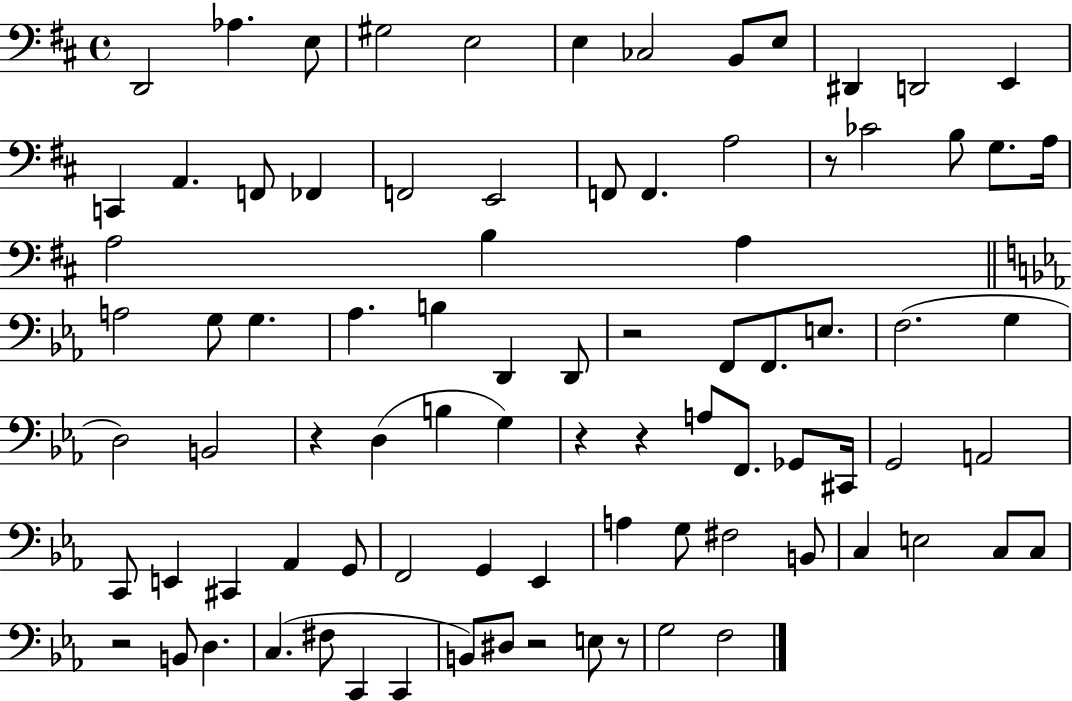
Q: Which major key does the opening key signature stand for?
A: D major